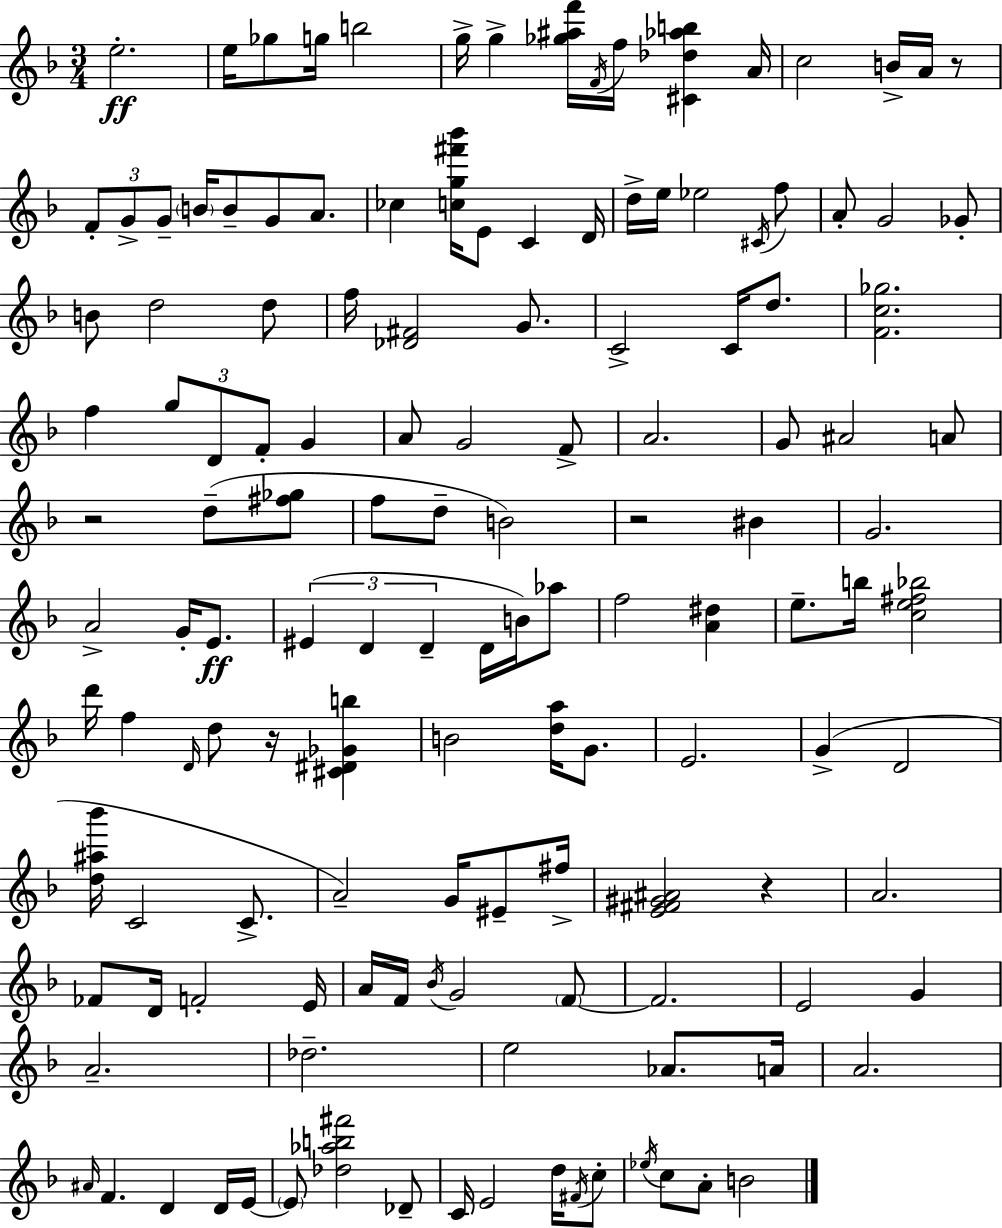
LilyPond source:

{
  \clef treble
  \numericTimeSignature
  \time 3/4
  \key f \major
  e''2.-.\ff | e''16 ges''8 g''16 b''2 | g''16-> g''4-> <ges'' ais'' f'''>16 \acciaccatura { f'16 } f''16 <cis' des'' aes'' b''>4 a'16 | c''2 b'16-> a'16 r8 | \break \tuplet 3/2 { f'8-. g'8-> g'8-- } \parenthesize b'16 b'8-- g'8 a'8. | ces''4 <c'' g'' fis''' bes'''>16 e'8 c'4 d'16 | d''16-> e''16 ees''2 \acciaccatura { cis'16 } f''8 | a'8-. g'2 ges'8-. | \break b'8 d''2 d''8 | f''16 <des' fis'>2 g'8. | c'2-> c'16 d''8. | <f' c'' ges''>2. | \break f''4 \tuplet 3/2 { g''8 d'8 f'8-. } g'4 | a'8 g'2 f'8-> | a'2. | g'8 ais'2 a'8 | \break r2 d''8--( <fis'' ges''>8 | f''8 d''8-- b'2) | r2 bis'4 | g'2. | \break a'2-> g'16-. e'8.\ff | \tuplet 3/2 { eis'4( d'4 d'4-- } d'16 b'16) aes''8 | f''2 <a' dis''>4 | e''8.-- b''16 <c'' e'' fis'' bes''>2 | \break d'''16 f''4 \grace { d'16 } d''8 r16 <cis' dis' ges' b''>4 | b'2 <d'' a''>16 g'8. | e'2. | g'4->( d'2 | \break <d'' ais'' bes'''>16 c'2 c'8.-> | a'2--) g'16 eis'8-- fis''16-> | <e' fis' gis' ais'>2 r4 | a'2. | \break fes'8 d'16 f'2-. e'16 | a'16 f'16 \acciaccatura { bes'16 } g'2 \parenthesize f'8~ | f'2. | e'2 g'4 | \break a'2.-- | des''2.-- | e''2 aes'8. a'16 | a'2. | \break \grace { ais'16 } f'4. d'4 d'16 e'16~ | \parenthesize e'8 <des'' aes'' b'' fis'''>2 des'8-- | c'16 e'2 d''16 \acciaccatura { fis'16 } c''8-. | \acciaccatura { ees''16 } c''8 a'8-. b'2 | \break \bar "|."
}